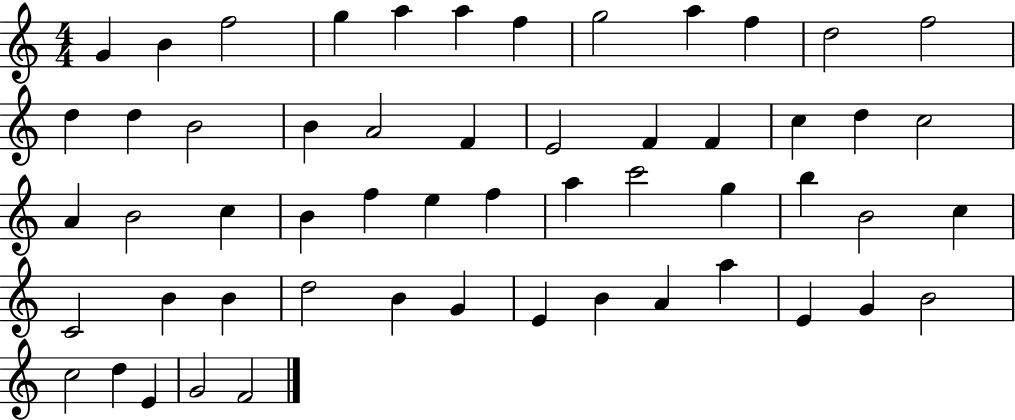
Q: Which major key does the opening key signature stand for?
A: C major